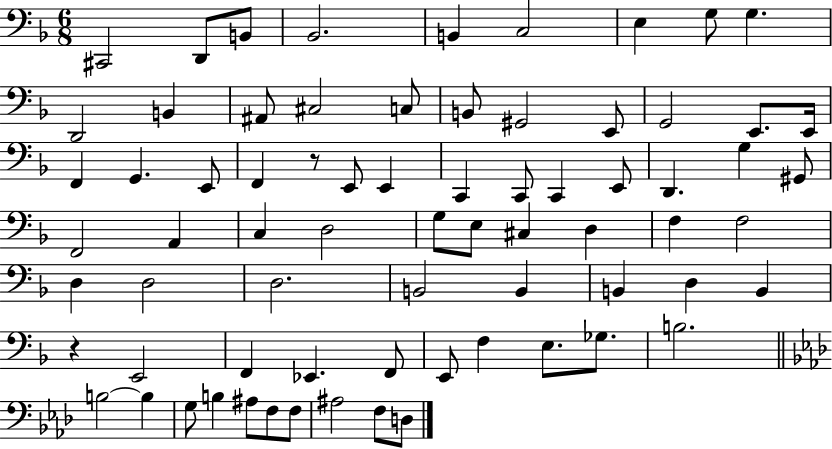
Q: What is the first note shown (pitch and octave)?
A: C#2